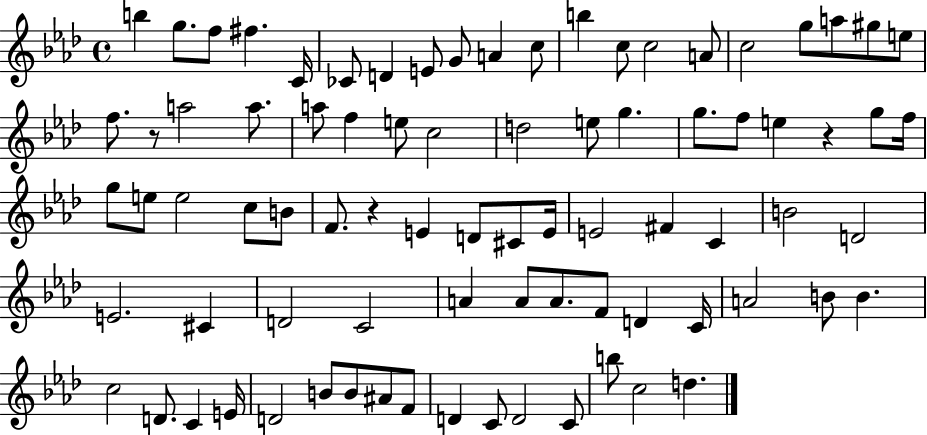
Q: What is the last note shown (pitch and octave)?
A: D5